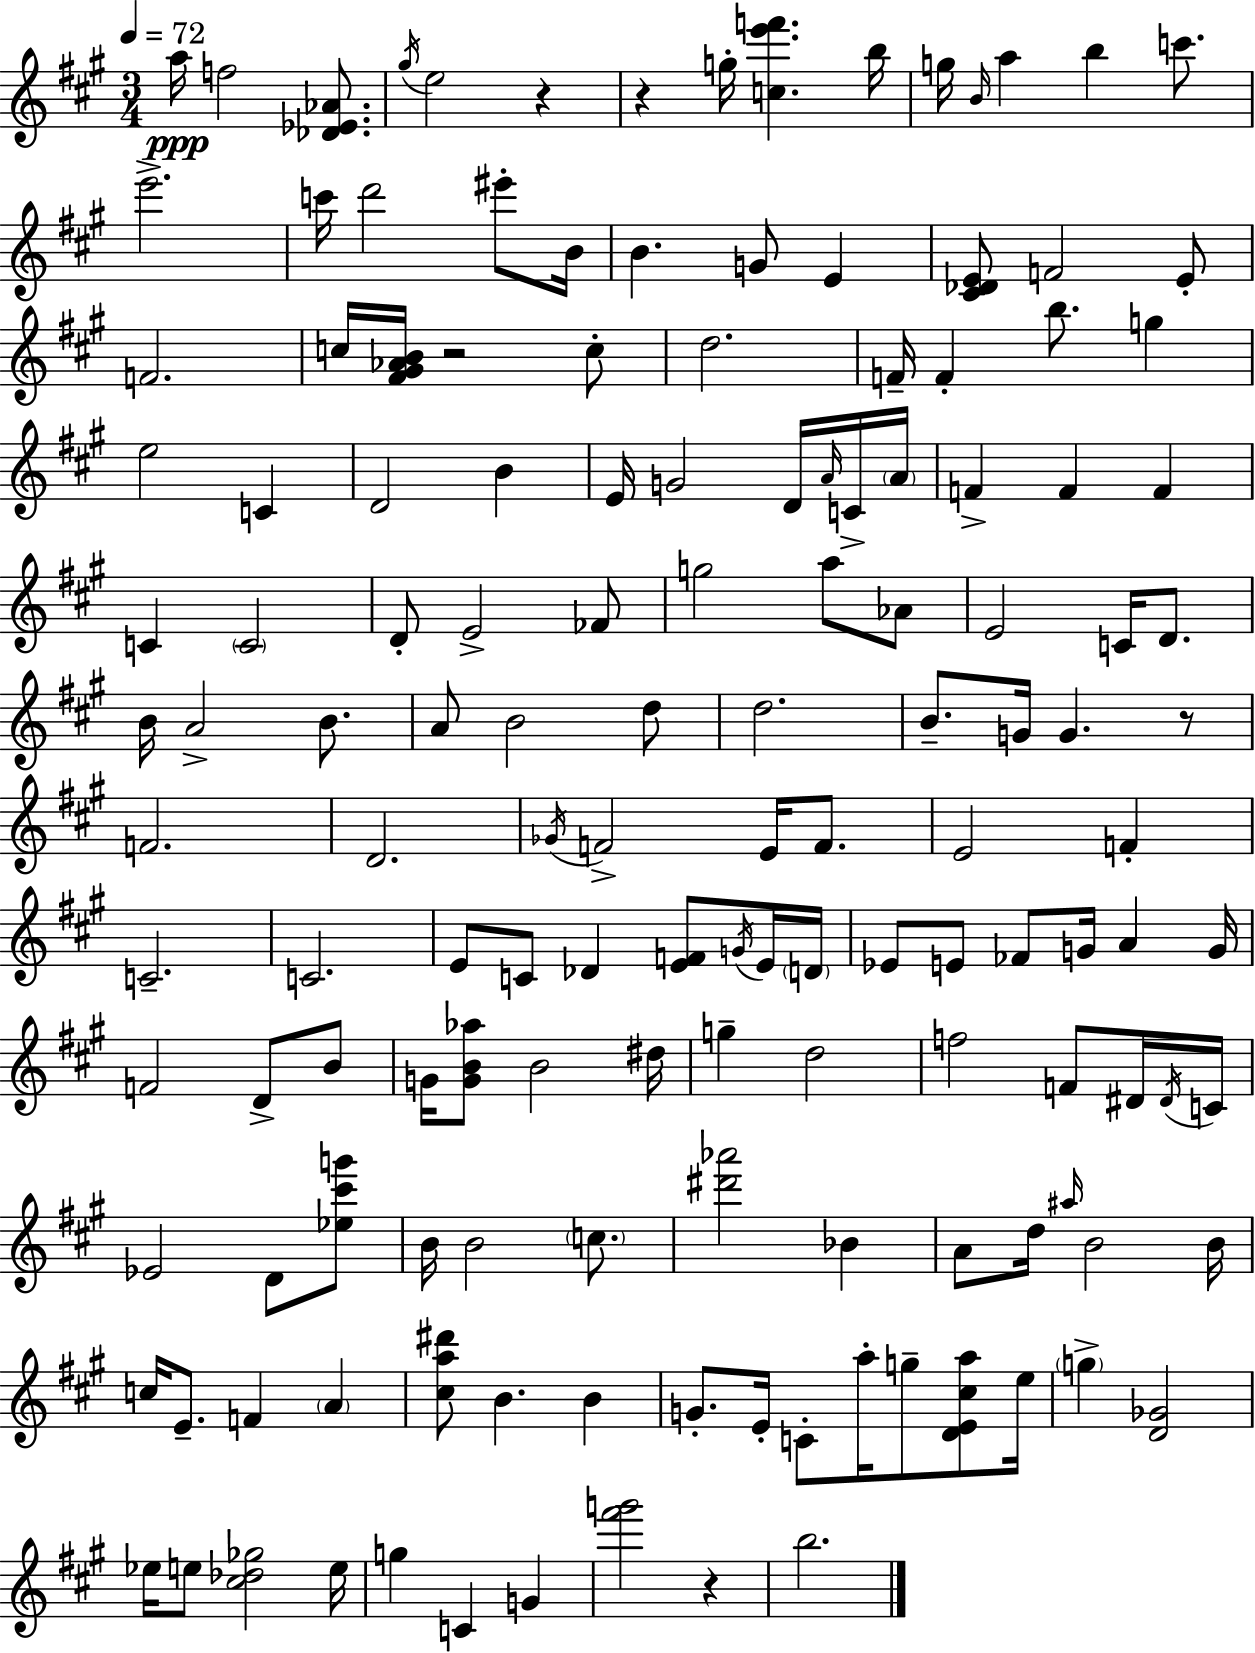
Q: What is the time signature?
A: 3/4